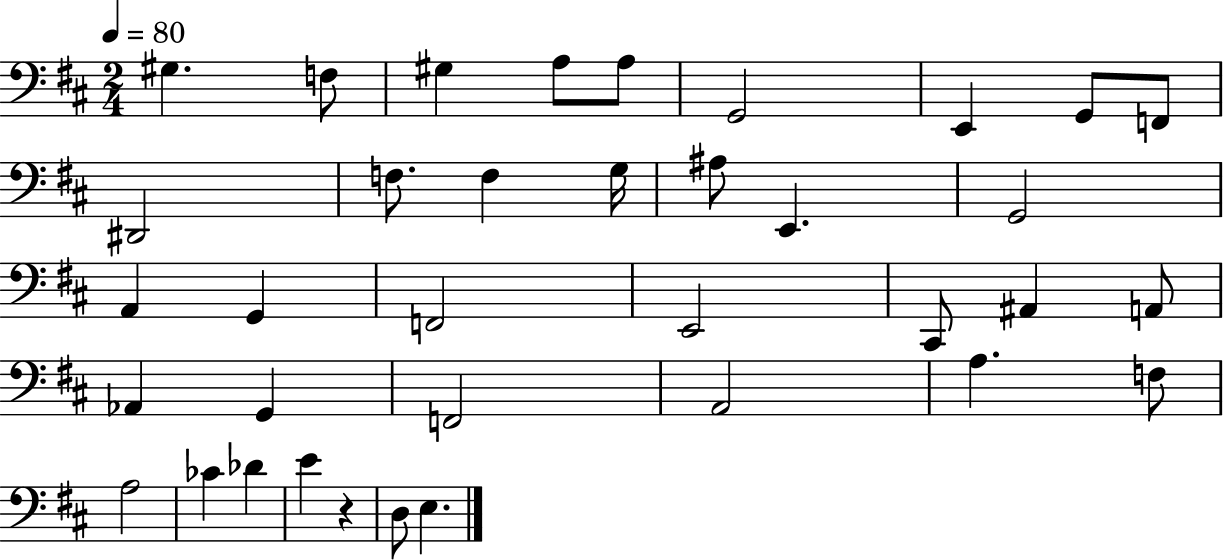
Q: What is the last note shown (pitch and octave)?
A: E3